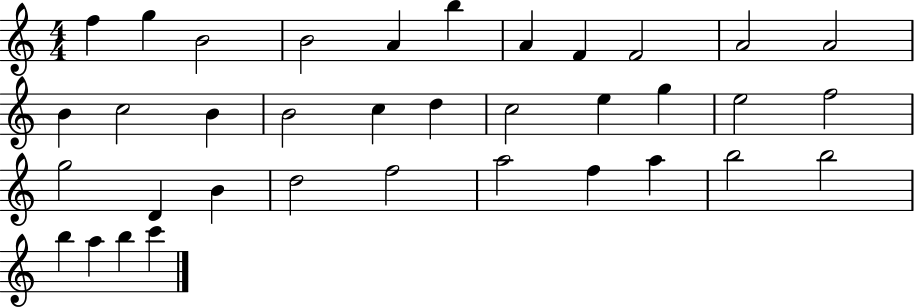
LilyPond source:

{
  \clef treble
  \numericTimeSignature
  \time 4/4
  \key c \major
  f''4 g''4 b'2 | b'2 a'4 b''4 | a'4 f'4 f'2 | a'2 a'2 | \break b'4 c''2 b'4 | b'2 c''4 d''4 | c''2 e''4 g''4 | e''2 f''2 | \break g''2 d'4 b'4 | d''2 f''2 | a''2 f''4 a''4 | b''2 b''2 | \break b''4 a''4 b''4 c'''4 | \bar "|."
}